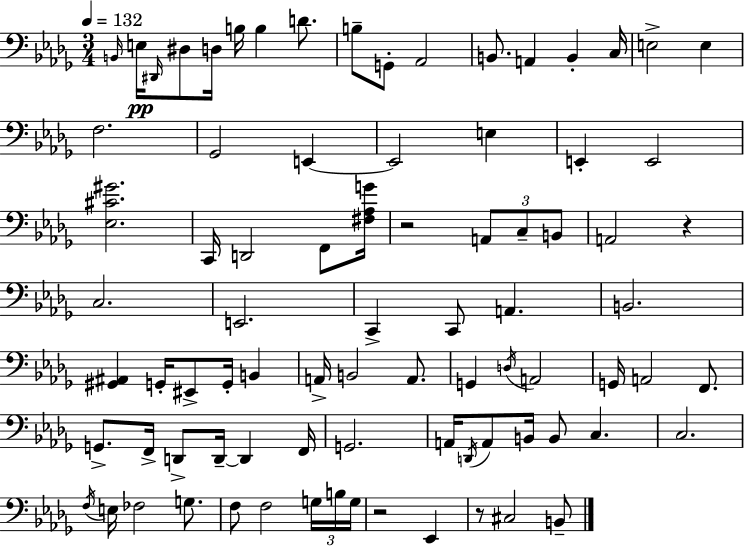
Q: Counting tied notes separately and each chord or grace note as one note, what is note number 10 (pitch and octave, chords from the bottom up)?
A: G2